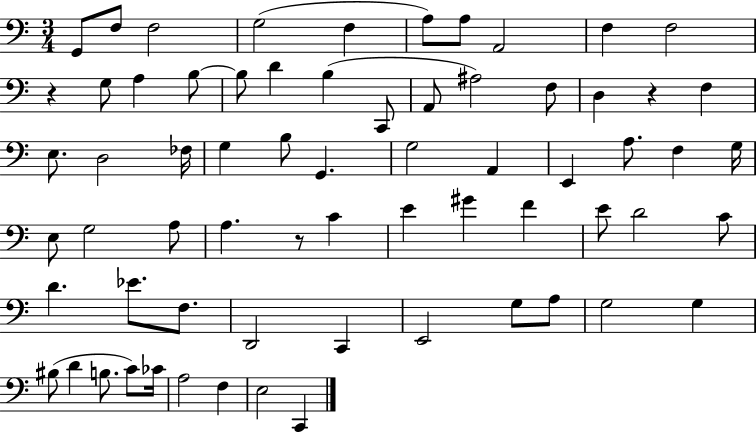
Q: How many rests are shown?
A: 3